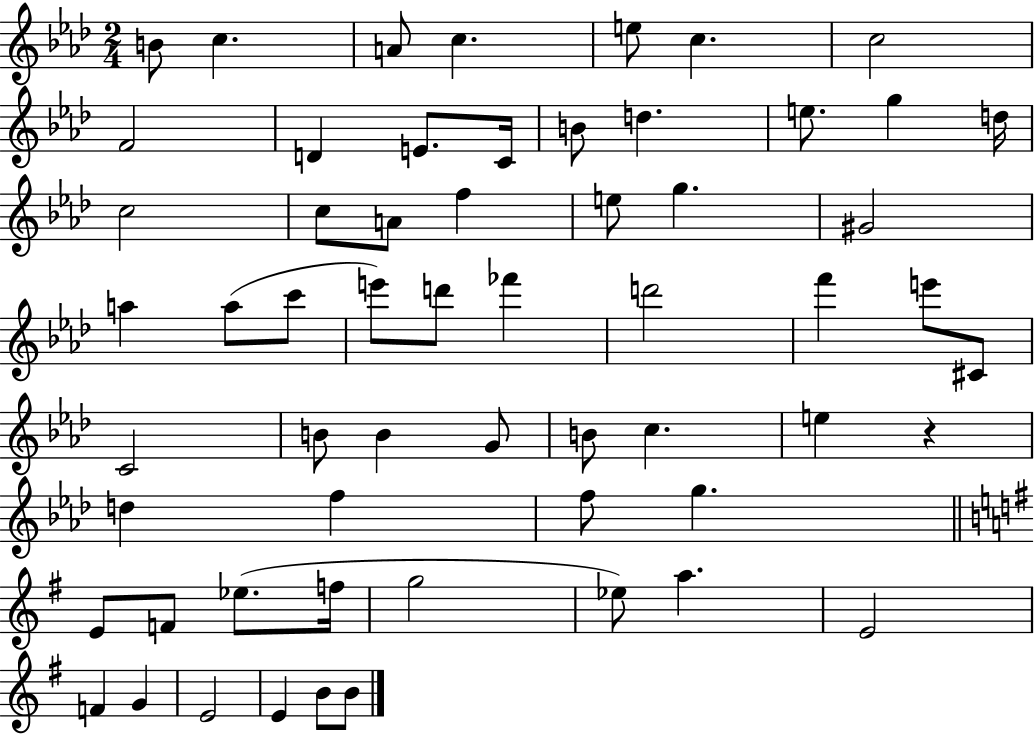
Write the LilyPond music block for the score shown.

{
  \clef treble
  \numericTimeSignature
  \time 2/4
  \key aes \major
  b'8 c''4. | a'8 c''4. | e''8 c''4. | c''2 | \break f'2 | d'4 e'8. c'16 | b'8 d''4. | e''8. g''4 d''16 | \break c''2 | c''8 a'8 f''4 | e''8 g''4. | gis'2 | \break a''4 a''8( c'''8 | e'''8) d'''8 fes'''4 | d'''2 | f'''4 e'''8 cis'8 | \break c'2 | b'8 b'4 g'8 | b'8 c''4. | e''4 r4 | \break d''4 f''4 | f''8 g''4. | \bar "||" \break \key g \major e'8 f'8 ees''8.( f''16 | g''2 | ees''8) a''4. | e'2 | \break f'4 g'4 | e'2 | e'4 b'8 b'8 | \bar "|."
}